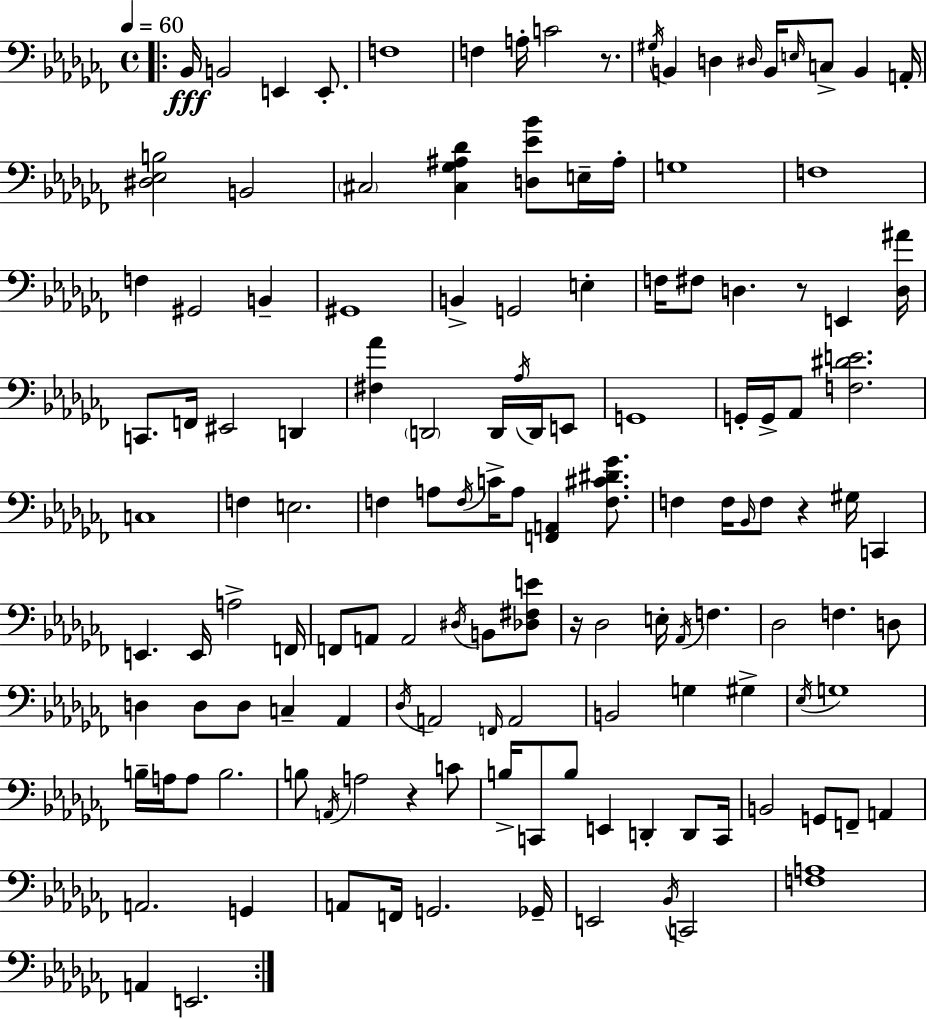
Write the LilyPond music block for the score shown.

{
  \clef bass
  \time 4/4
  \defaultTimeSignature
  \key aes \minor
  \tempo 4 = 60
  \repeat volta 2 { \bar ".|:" bes,16\fff b,2 e,4 e,8.-. | f1 | f4 a16-. c'2 r8. | \acciaccatura { gis16 } b,4 d4 \grace { dis16 } b,16 \grace { e16 } c8-> b,4 a,16-. | \break <dis ees b>2 b,2 | \parenthesize cis2 <cis ges ais des'>4 <d ees' bes'>8 e16-- ais16-. | g1 | f1 | \break f4 gis,2 b,4-- | gis,1 | b,4-> g,2 e4-. | f16 fis8 d4. r8 e,4 <d ais'>16 | \break c,8. f,16 eis,2 d,4 | <fis aes'>4 \parenthesize d,2 d,16 \acciaccatura { aes16 } d,16 e,8 | g,1 | g,16-. g,16-> aes,8 <f dis' e'>2. | \break c1 | f4 e2. | f4 a8 \acciaccatura { f16 } c'16-> a8 <f, a,>4 <f cis' dis' ges'>8. | f4 f16 \grace { bes,16 } f8 r4 gis16 c,4 | \break e,4. e,16 a2-> f,16 | f,8 a,8 a,2 \acciaccatura { dis16 } b,8 <des fis e'>8 | r16 des2 e16-. \acciaccatura { aes,16 } f4. | des2 f4. d8 | \break d4 d8 d8 c4-- aes,4 | \acciaccatura { des16 } a,2 \grace { f,16 } a,2 | b,2 g4 gis4-> | \acciaccatura { ees16 } g1 | \break b16-- a16 a8 b2. | b8 \acciaccatura { a,16 } a2 r4 c'8 | b16-> c,8 b8 e,4 d,4-. d,8 c,16 | b,2 g,8 f,8-- a,4 | \break a,2. g,4 | a,8 f,16 g,2. ges,16-- | e,2 \acciaccatura { bes,16 } c,2 | <f a>1 | \break a,4 e,2. | }
}